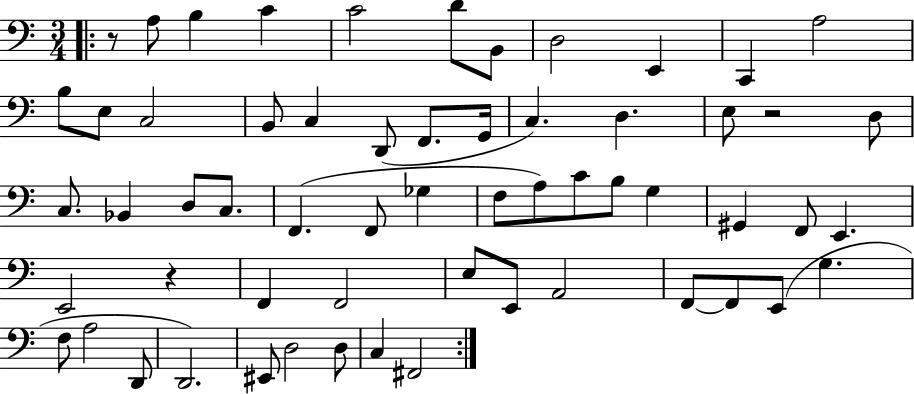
R/e A3/e B3/q C4/q C4/h D4/e B2/e D3/h E2/q C2/q A3/h B3/e E3/e C3/h B2/e C3/q D2/e F2/e. G2/s C3/q. D3/q. E3/e R/h D3/e C3/e. Bb2/q D3/e C3/e. F2/q. F2/e Gb3/q F3/e A3/e C4/e B3/e G3/q G#2/q F2/e E2/q. E2/h R/q F2/q F2/h E3/e E2/e A2/h F2/e F2/e E2/e G3/q. F3/e A3/h D2/e D2/h. E#2/e D3/h D3/e C3/q F#2/h